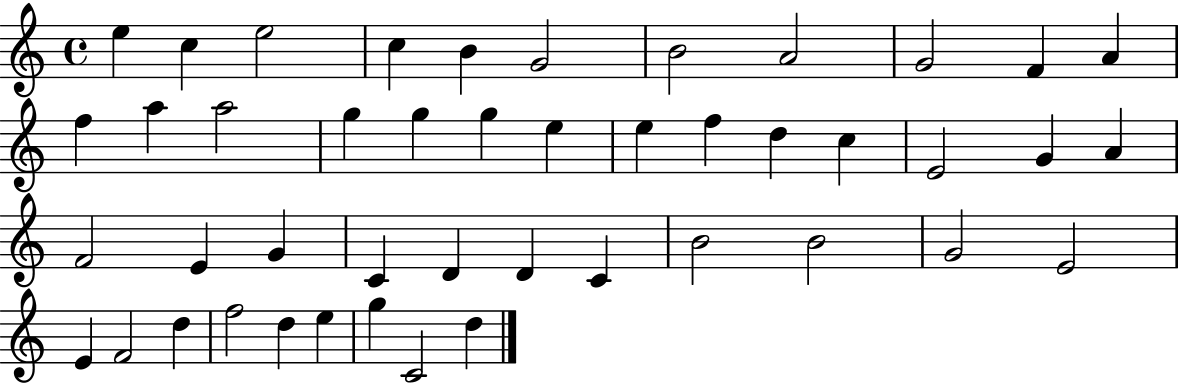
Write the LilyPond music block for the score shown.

{
  \clef treble
  \time 4/4
  \defaultTimeSignature
  \key c \major
  e''4 c''4 e''2 | c''4 b'4 g'2 | b'2 a'2 | g'2 f'4 a'4 | \break f''4 a''4 a''2 | g''4 g''4 g''4 e''4 | e''4 f''4 d''4 c''4 | e'2 g'4 a'4 | \break f'2 e'4 g'4 | c'4 d'4 d'4 c'4 | b'2 b'2 | g'2 e'2 | \break e'4 f'2 d''4 | f''2 d''4 e''4 | g''4 c'2 d''4 | \bar "|."
}